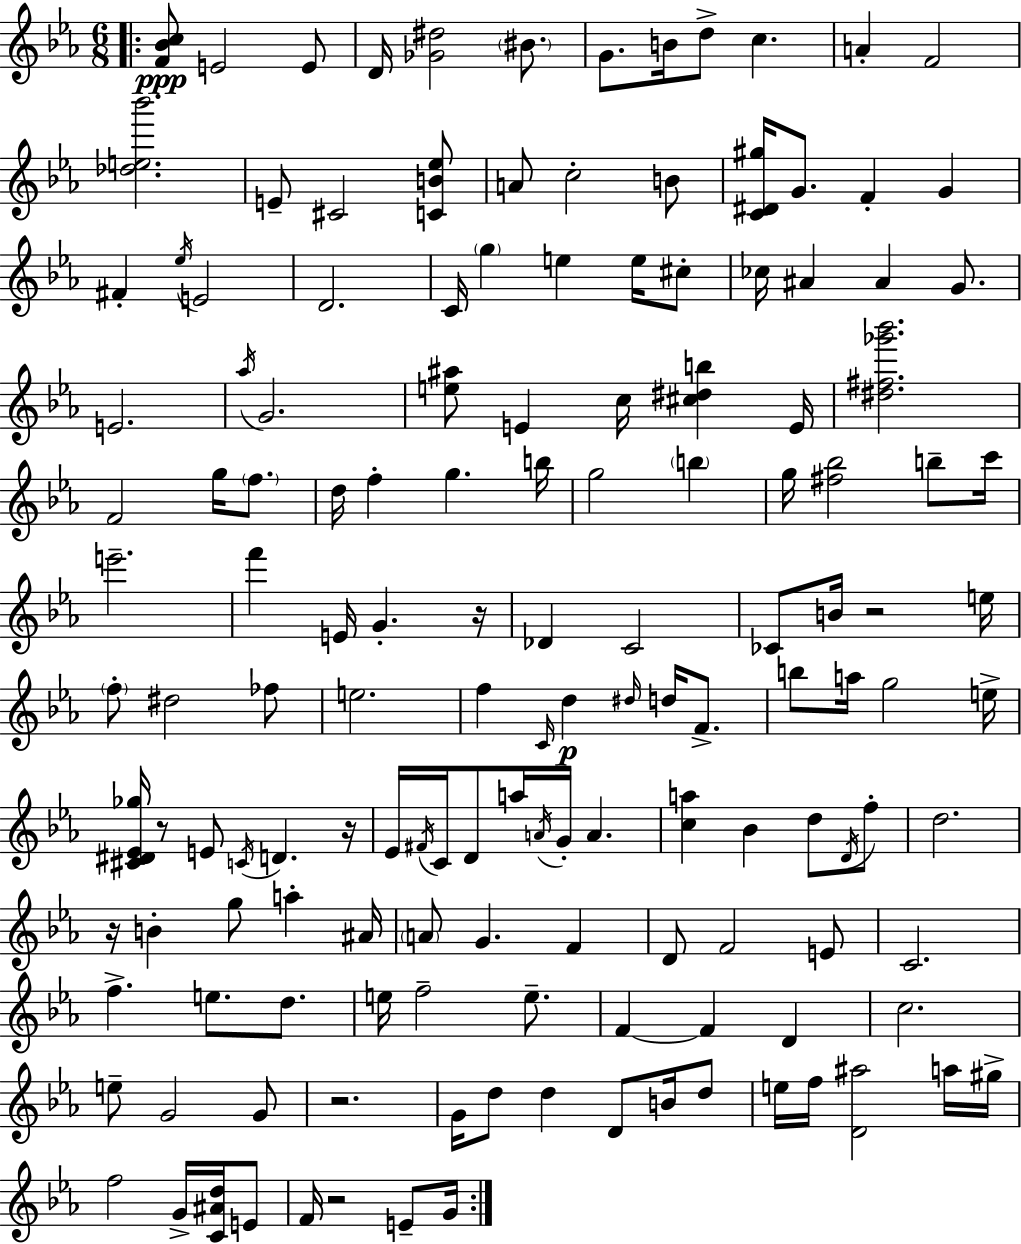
{
  \clef treble
  \numericTimeSignature
  \time 6/8
  \key ees \major
  \repeat volta 2 { \bar ".|:" <f' bes' c''>8\ppp e'2 e'8 | d'16 <ges' dis''>2 \parenthesize bis'8. | g'8. b'16 d''8-> c''4. | a'4-. f'2 | \break <des'' e'' bes'''>2. | e'8-- cis'2 <c' b' ees''>8 | a'8 c''2-. b'8 | <c' dis' gis''>16 g'8. f'4-. g'4 | \break fis'4-. \acciaccatura { ees''16 } e'2 | d'2. | c'16 \parenthesize g''4 e''4 e''16 cis''8-. | ces''16 ais'4 ais'4 g'8. | \break e'2. | \acciaccatura { aes''16 } g'2. | <e'' ais''>8 e'4 c''16 <cis'' dis'' b''>4 e'16 | <dis'' fis'' ges''' bes'''>2. | \break f'2 g''16 \parenthesize f''8. | d''16 f''4-. g''4. b''16 | g''2 \parenthesize b''4 | g''16 <fis'' bes''>2 b''8-- c'''16 | \break e'''2.-- | f'''4 e'16 g'4.-. r16 | des'4 c'2 | ces'8 b'16 r2 e''16 | \break \parenthesize f''8-. dis''2 fes''8 | e''2. | f''4 \grace { c'16 }\p d''4 \grace { dis''16 } d''16 f'8.-> | b''8 a''16 g''2 e''16-> | \break <cis' dis' ees' ges''>16 r8 e'8 \acciaccatura { c'16 } d'4. r16 | ees'16 \acciaccatura { fis'16 } c'16 d'8 a''16 \acciaccatura { a'16 } g'16-. a'4. | <c'' a''>4 bes'4 d''8 \acciaccatura { d'16 } f''8-. | d''2. | \break r16 b'4-. g''8 a''4-. ais'16 | \parenthesize a'8 g'4. f'4 | d'8 f'2 e'8 | c'2. | \break f''4.-> e''8. d''8. | e''16 f''2-- e''8.-- | f'4~ f'4 d'4 | c''2. | \break e''8-- g'2 g'8 | r2. | g'16 d''8 d''4 d'8 b'16 d''8 | e''16 f''16 <d' ais''>2 a''16 gis''16-> | \break f''2 g'16-> <c' ais' d''>16 e'8 | f'16 r2 e'8-- g'16 | }
}